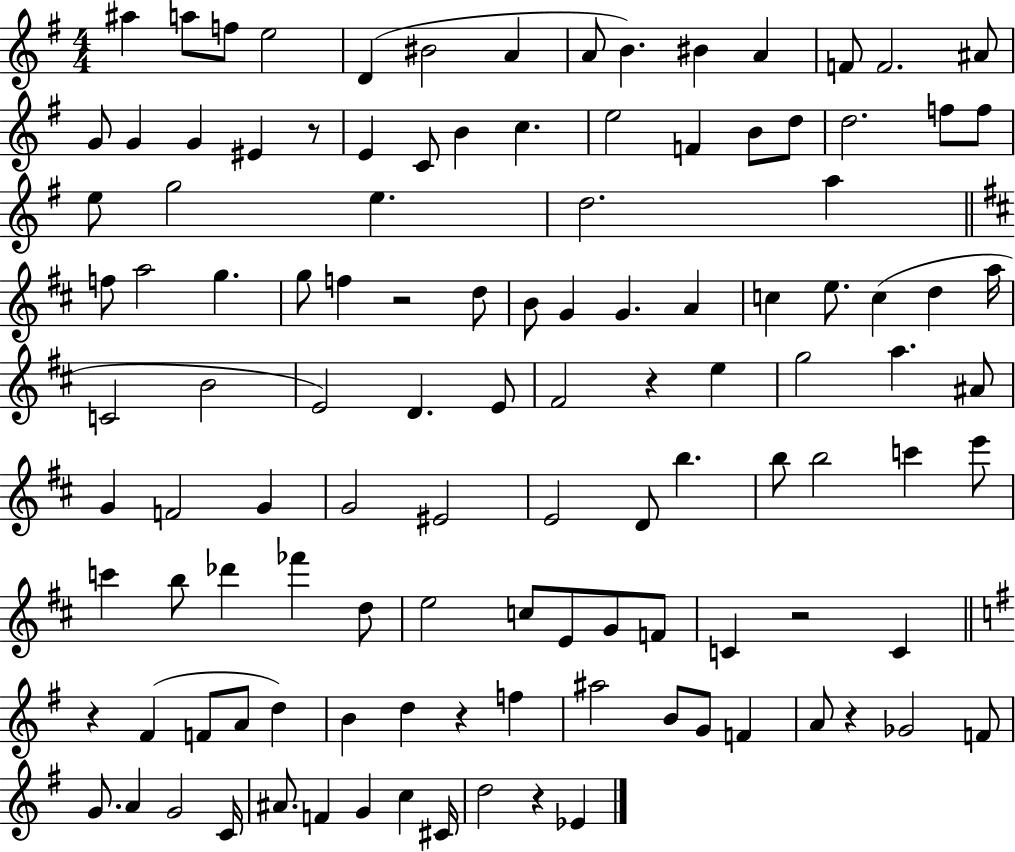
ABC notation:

X:1
T:
M:4/4
L:1/8
K:G
^a2 =a =f e4 | (D2 ^B4 A2 | A B3) ^B2 A2 | =F =F6 ^A |
G G2 G2 ^E2 z | E2 C B2 c3 | e4 =F2 B d | d6 =f =f |
e g4 e3 | d6 a2 ||
K:D
=f a4 g3 | g =f2 z4 d | B G2 G3 A2 | =c2 e3/2 (=c2 d2 a/2 |
=C4 B4 | E4) D3 E | F4 z2 e2 | g4 a3 ^A |
G2 =F4 G2 | G4 ^E4 | E4 D b3 | b b4 =c'2 e' |
=c'2 b _d'2 _f'2 =d | e4 =c E G =F | =C2 z4 =C2 ||
K:Em
z2 (F2 =F A d2) | B2 d2 z2 =f2 | ^a4 B G =F2 | A z2 _G4 =F |
G3/2 A2 G4 C/2 | ^A3/2 =F2 G2 c2 ^C/2 | d4 z2 _E2 |]